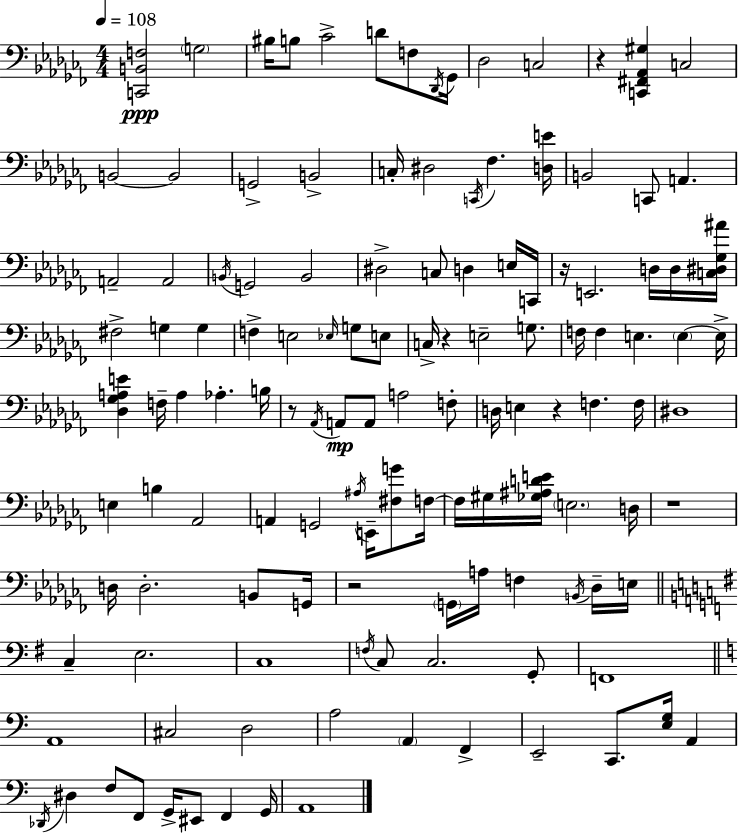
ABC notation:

X:1
T:
M:4/4
L:1/8
Q:1/4=108
K:Abm clef=bass
!ppp![=C,,=B,,=F,]4 =G,4 | ^B,/2 =B, !accent!C4 =D =F, {/_D,,/2} G,,/2 | D,4 =C,4 | z2 [=C,,^F,,A,,^G,]2 =C,4 |
=B,,4- =B,,4 | !accent!=G,,4 !accent!=B,,4 | .=C,/2 ^D,4 {/=C,,/2} F,3 [=D,=E]/2 | =B,,4 =C,, =A,,3 |
!tenuto!=A,,4 =A,,4 | {/=B,,/2} =G,,4 =B,,4 | !accent!^D,4 =C, =D,2 =E,/2 =C,,/2 | z/2 =E,,6 =D,/2 =D,/2 [=C,^D,G,^A]/2 |
!accent!^F,4 =G,2 =G,2 | !accent!=F,2 =E,4 {_E,/2} =G, =E, | !accent!=C,/2 z2 !tenuto!=E,4 =G,3/2 | =F,/2 =F,2 =E,3 =E,2- !accent!=E,/2 |
[D,G,=A,=E]2 !tenuto!=F,/2 =A,2 ._A,3 =B,/2 | z {/A,,/2} !mp!=A,, =A,, =A,4 .=F, | =D,/2 =E,2 z2 =F,3 =F,/2 | ^D,8 |
=E,2 =B,2 A,,4 | =A,,2 =G,,4 {/^A,/2} !tenuto!=E,,/2 [^F,=G] =F,/2- | =F,/2 ^G,/2 [_G,^A,=D=E]/2 =E,6 =D,/2 | z8 |
=D,/2 .=D,6 =B,, =G,,/2 | z4 =G,,/2 =A,/2 =F,2 {/=B,,/2} !tenuto!D,/2 =E,/2 ||
K:G clef=bass
!tenuto!C,2 E,6 | C,8 | {/=F,/2} C, C,6 .G,, | =F,,8 ||
K:C clef=bass
A,,8 | ^C,4 D,4 | A,4 A,,2 !accent!F,,2 | !tenuto!E,,4 C,,3/2 [E,G,]/2 A,,2 |
{/_D,,/2} ^D,2 F, F,, !accent!G,,/2 ^E,, F,,2 G,,/2 | A,,8 |]